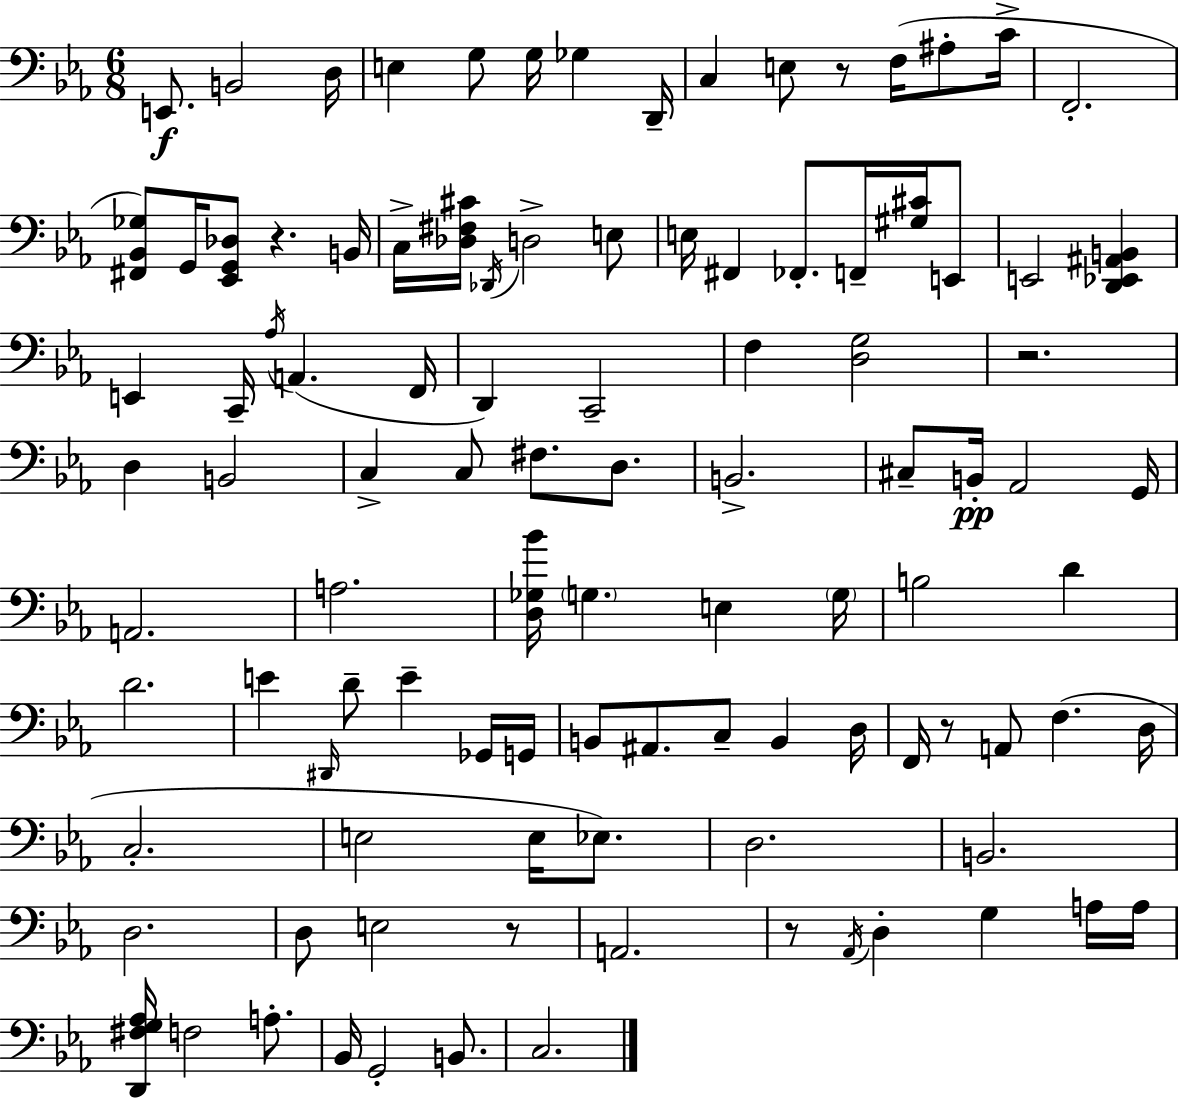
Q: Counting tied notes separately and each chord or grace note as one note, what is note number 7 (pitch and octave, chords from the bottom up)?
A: Gb3